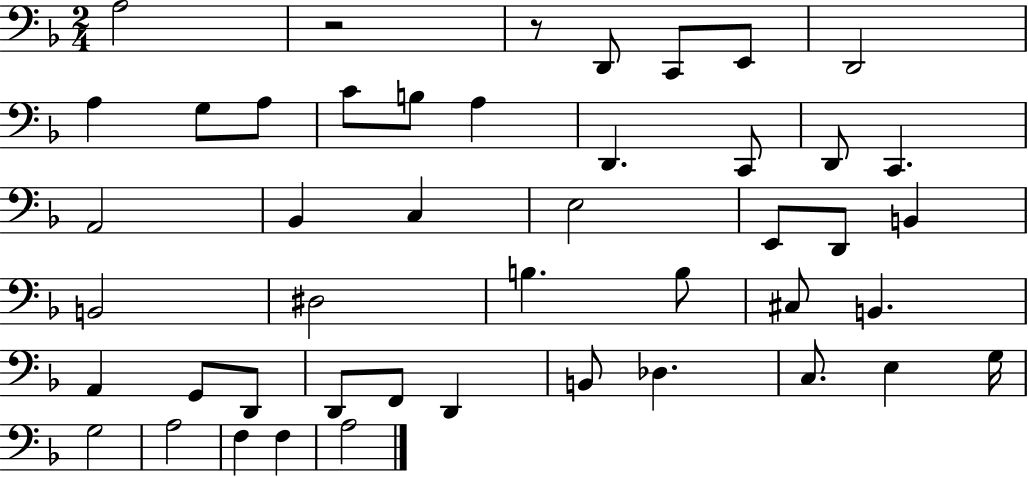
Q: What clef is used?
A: bass